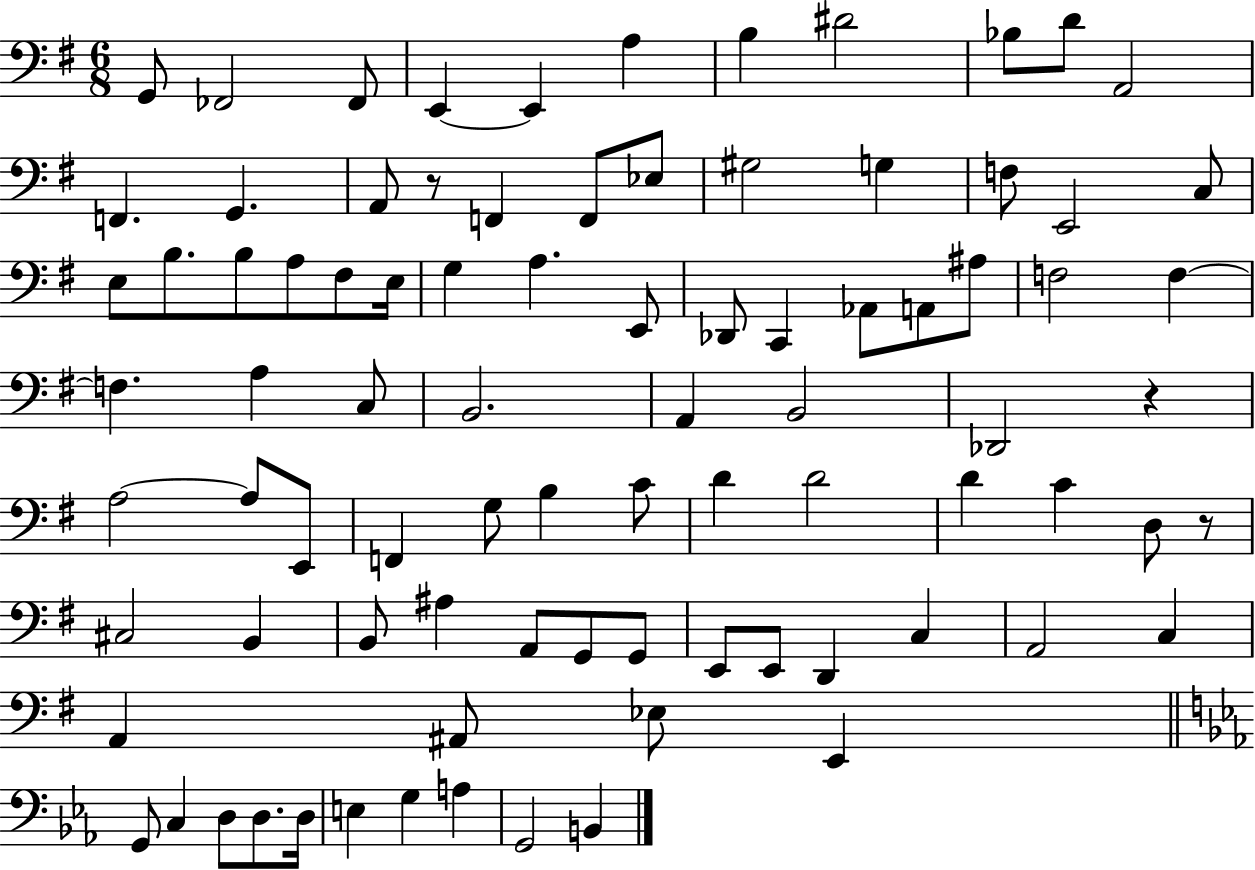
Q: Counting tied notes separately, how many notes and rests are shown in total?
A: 87